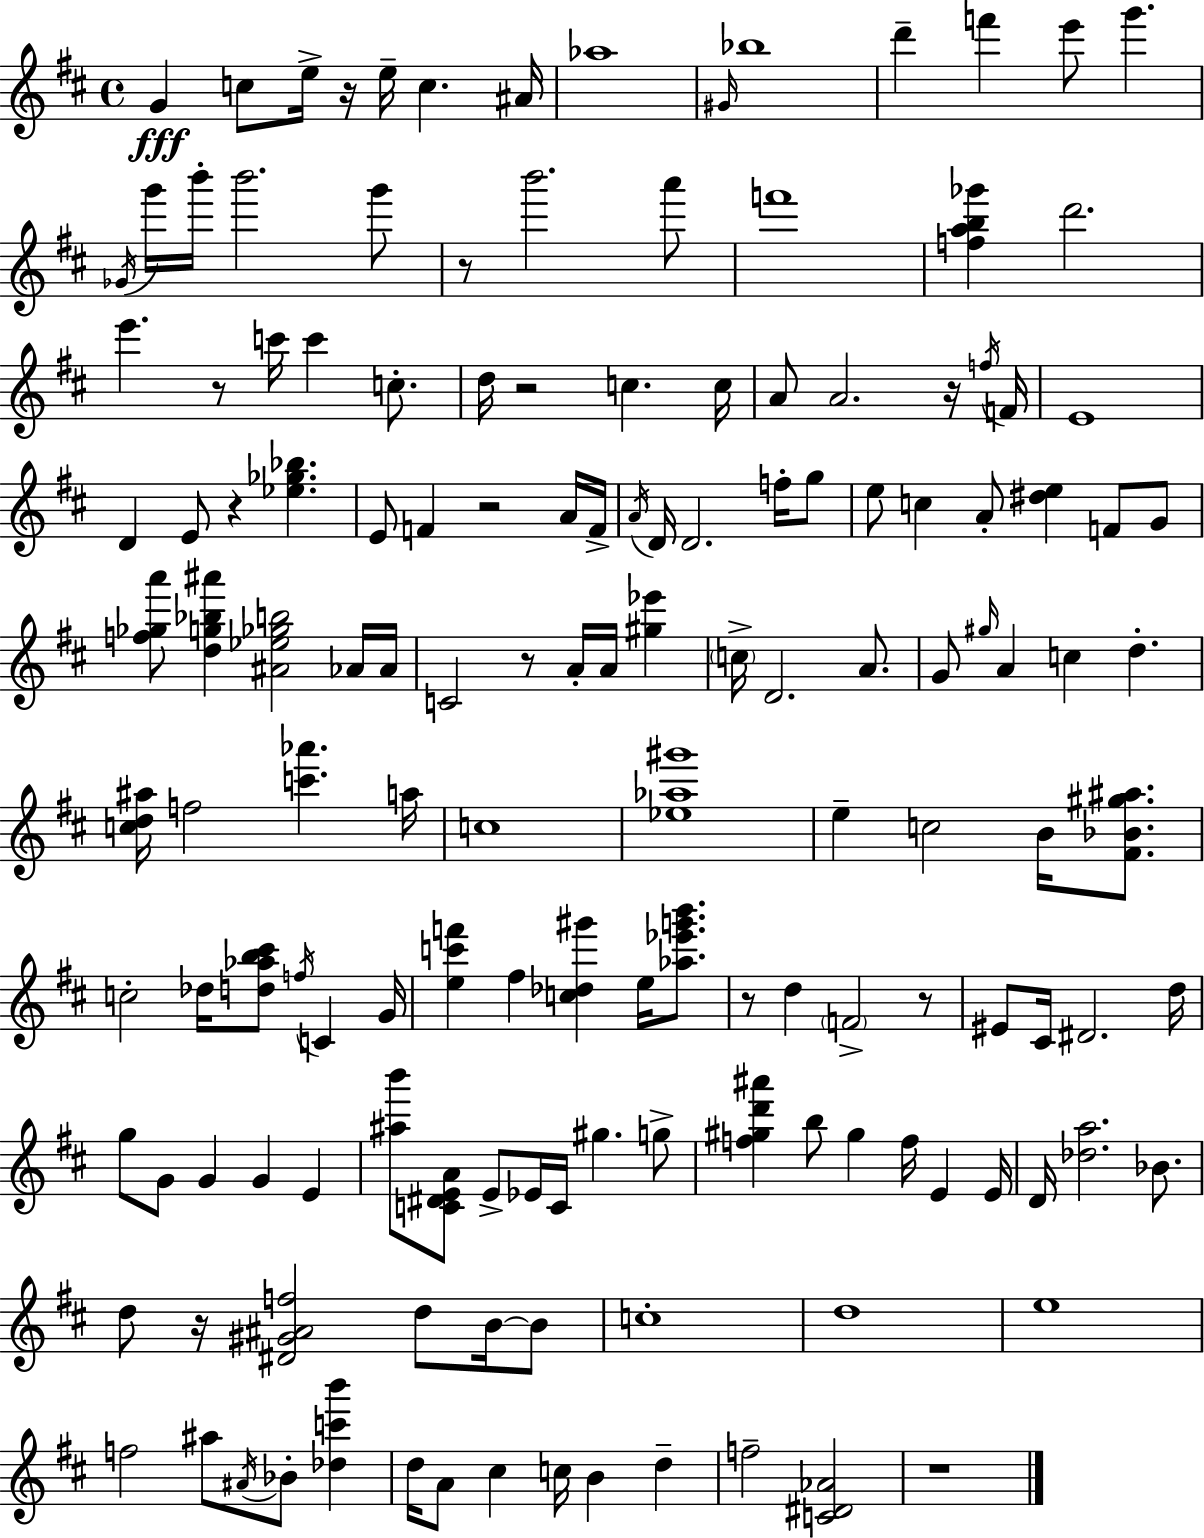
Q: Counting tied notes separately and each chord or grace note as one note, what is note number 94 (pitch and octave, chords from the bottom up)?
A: E#4